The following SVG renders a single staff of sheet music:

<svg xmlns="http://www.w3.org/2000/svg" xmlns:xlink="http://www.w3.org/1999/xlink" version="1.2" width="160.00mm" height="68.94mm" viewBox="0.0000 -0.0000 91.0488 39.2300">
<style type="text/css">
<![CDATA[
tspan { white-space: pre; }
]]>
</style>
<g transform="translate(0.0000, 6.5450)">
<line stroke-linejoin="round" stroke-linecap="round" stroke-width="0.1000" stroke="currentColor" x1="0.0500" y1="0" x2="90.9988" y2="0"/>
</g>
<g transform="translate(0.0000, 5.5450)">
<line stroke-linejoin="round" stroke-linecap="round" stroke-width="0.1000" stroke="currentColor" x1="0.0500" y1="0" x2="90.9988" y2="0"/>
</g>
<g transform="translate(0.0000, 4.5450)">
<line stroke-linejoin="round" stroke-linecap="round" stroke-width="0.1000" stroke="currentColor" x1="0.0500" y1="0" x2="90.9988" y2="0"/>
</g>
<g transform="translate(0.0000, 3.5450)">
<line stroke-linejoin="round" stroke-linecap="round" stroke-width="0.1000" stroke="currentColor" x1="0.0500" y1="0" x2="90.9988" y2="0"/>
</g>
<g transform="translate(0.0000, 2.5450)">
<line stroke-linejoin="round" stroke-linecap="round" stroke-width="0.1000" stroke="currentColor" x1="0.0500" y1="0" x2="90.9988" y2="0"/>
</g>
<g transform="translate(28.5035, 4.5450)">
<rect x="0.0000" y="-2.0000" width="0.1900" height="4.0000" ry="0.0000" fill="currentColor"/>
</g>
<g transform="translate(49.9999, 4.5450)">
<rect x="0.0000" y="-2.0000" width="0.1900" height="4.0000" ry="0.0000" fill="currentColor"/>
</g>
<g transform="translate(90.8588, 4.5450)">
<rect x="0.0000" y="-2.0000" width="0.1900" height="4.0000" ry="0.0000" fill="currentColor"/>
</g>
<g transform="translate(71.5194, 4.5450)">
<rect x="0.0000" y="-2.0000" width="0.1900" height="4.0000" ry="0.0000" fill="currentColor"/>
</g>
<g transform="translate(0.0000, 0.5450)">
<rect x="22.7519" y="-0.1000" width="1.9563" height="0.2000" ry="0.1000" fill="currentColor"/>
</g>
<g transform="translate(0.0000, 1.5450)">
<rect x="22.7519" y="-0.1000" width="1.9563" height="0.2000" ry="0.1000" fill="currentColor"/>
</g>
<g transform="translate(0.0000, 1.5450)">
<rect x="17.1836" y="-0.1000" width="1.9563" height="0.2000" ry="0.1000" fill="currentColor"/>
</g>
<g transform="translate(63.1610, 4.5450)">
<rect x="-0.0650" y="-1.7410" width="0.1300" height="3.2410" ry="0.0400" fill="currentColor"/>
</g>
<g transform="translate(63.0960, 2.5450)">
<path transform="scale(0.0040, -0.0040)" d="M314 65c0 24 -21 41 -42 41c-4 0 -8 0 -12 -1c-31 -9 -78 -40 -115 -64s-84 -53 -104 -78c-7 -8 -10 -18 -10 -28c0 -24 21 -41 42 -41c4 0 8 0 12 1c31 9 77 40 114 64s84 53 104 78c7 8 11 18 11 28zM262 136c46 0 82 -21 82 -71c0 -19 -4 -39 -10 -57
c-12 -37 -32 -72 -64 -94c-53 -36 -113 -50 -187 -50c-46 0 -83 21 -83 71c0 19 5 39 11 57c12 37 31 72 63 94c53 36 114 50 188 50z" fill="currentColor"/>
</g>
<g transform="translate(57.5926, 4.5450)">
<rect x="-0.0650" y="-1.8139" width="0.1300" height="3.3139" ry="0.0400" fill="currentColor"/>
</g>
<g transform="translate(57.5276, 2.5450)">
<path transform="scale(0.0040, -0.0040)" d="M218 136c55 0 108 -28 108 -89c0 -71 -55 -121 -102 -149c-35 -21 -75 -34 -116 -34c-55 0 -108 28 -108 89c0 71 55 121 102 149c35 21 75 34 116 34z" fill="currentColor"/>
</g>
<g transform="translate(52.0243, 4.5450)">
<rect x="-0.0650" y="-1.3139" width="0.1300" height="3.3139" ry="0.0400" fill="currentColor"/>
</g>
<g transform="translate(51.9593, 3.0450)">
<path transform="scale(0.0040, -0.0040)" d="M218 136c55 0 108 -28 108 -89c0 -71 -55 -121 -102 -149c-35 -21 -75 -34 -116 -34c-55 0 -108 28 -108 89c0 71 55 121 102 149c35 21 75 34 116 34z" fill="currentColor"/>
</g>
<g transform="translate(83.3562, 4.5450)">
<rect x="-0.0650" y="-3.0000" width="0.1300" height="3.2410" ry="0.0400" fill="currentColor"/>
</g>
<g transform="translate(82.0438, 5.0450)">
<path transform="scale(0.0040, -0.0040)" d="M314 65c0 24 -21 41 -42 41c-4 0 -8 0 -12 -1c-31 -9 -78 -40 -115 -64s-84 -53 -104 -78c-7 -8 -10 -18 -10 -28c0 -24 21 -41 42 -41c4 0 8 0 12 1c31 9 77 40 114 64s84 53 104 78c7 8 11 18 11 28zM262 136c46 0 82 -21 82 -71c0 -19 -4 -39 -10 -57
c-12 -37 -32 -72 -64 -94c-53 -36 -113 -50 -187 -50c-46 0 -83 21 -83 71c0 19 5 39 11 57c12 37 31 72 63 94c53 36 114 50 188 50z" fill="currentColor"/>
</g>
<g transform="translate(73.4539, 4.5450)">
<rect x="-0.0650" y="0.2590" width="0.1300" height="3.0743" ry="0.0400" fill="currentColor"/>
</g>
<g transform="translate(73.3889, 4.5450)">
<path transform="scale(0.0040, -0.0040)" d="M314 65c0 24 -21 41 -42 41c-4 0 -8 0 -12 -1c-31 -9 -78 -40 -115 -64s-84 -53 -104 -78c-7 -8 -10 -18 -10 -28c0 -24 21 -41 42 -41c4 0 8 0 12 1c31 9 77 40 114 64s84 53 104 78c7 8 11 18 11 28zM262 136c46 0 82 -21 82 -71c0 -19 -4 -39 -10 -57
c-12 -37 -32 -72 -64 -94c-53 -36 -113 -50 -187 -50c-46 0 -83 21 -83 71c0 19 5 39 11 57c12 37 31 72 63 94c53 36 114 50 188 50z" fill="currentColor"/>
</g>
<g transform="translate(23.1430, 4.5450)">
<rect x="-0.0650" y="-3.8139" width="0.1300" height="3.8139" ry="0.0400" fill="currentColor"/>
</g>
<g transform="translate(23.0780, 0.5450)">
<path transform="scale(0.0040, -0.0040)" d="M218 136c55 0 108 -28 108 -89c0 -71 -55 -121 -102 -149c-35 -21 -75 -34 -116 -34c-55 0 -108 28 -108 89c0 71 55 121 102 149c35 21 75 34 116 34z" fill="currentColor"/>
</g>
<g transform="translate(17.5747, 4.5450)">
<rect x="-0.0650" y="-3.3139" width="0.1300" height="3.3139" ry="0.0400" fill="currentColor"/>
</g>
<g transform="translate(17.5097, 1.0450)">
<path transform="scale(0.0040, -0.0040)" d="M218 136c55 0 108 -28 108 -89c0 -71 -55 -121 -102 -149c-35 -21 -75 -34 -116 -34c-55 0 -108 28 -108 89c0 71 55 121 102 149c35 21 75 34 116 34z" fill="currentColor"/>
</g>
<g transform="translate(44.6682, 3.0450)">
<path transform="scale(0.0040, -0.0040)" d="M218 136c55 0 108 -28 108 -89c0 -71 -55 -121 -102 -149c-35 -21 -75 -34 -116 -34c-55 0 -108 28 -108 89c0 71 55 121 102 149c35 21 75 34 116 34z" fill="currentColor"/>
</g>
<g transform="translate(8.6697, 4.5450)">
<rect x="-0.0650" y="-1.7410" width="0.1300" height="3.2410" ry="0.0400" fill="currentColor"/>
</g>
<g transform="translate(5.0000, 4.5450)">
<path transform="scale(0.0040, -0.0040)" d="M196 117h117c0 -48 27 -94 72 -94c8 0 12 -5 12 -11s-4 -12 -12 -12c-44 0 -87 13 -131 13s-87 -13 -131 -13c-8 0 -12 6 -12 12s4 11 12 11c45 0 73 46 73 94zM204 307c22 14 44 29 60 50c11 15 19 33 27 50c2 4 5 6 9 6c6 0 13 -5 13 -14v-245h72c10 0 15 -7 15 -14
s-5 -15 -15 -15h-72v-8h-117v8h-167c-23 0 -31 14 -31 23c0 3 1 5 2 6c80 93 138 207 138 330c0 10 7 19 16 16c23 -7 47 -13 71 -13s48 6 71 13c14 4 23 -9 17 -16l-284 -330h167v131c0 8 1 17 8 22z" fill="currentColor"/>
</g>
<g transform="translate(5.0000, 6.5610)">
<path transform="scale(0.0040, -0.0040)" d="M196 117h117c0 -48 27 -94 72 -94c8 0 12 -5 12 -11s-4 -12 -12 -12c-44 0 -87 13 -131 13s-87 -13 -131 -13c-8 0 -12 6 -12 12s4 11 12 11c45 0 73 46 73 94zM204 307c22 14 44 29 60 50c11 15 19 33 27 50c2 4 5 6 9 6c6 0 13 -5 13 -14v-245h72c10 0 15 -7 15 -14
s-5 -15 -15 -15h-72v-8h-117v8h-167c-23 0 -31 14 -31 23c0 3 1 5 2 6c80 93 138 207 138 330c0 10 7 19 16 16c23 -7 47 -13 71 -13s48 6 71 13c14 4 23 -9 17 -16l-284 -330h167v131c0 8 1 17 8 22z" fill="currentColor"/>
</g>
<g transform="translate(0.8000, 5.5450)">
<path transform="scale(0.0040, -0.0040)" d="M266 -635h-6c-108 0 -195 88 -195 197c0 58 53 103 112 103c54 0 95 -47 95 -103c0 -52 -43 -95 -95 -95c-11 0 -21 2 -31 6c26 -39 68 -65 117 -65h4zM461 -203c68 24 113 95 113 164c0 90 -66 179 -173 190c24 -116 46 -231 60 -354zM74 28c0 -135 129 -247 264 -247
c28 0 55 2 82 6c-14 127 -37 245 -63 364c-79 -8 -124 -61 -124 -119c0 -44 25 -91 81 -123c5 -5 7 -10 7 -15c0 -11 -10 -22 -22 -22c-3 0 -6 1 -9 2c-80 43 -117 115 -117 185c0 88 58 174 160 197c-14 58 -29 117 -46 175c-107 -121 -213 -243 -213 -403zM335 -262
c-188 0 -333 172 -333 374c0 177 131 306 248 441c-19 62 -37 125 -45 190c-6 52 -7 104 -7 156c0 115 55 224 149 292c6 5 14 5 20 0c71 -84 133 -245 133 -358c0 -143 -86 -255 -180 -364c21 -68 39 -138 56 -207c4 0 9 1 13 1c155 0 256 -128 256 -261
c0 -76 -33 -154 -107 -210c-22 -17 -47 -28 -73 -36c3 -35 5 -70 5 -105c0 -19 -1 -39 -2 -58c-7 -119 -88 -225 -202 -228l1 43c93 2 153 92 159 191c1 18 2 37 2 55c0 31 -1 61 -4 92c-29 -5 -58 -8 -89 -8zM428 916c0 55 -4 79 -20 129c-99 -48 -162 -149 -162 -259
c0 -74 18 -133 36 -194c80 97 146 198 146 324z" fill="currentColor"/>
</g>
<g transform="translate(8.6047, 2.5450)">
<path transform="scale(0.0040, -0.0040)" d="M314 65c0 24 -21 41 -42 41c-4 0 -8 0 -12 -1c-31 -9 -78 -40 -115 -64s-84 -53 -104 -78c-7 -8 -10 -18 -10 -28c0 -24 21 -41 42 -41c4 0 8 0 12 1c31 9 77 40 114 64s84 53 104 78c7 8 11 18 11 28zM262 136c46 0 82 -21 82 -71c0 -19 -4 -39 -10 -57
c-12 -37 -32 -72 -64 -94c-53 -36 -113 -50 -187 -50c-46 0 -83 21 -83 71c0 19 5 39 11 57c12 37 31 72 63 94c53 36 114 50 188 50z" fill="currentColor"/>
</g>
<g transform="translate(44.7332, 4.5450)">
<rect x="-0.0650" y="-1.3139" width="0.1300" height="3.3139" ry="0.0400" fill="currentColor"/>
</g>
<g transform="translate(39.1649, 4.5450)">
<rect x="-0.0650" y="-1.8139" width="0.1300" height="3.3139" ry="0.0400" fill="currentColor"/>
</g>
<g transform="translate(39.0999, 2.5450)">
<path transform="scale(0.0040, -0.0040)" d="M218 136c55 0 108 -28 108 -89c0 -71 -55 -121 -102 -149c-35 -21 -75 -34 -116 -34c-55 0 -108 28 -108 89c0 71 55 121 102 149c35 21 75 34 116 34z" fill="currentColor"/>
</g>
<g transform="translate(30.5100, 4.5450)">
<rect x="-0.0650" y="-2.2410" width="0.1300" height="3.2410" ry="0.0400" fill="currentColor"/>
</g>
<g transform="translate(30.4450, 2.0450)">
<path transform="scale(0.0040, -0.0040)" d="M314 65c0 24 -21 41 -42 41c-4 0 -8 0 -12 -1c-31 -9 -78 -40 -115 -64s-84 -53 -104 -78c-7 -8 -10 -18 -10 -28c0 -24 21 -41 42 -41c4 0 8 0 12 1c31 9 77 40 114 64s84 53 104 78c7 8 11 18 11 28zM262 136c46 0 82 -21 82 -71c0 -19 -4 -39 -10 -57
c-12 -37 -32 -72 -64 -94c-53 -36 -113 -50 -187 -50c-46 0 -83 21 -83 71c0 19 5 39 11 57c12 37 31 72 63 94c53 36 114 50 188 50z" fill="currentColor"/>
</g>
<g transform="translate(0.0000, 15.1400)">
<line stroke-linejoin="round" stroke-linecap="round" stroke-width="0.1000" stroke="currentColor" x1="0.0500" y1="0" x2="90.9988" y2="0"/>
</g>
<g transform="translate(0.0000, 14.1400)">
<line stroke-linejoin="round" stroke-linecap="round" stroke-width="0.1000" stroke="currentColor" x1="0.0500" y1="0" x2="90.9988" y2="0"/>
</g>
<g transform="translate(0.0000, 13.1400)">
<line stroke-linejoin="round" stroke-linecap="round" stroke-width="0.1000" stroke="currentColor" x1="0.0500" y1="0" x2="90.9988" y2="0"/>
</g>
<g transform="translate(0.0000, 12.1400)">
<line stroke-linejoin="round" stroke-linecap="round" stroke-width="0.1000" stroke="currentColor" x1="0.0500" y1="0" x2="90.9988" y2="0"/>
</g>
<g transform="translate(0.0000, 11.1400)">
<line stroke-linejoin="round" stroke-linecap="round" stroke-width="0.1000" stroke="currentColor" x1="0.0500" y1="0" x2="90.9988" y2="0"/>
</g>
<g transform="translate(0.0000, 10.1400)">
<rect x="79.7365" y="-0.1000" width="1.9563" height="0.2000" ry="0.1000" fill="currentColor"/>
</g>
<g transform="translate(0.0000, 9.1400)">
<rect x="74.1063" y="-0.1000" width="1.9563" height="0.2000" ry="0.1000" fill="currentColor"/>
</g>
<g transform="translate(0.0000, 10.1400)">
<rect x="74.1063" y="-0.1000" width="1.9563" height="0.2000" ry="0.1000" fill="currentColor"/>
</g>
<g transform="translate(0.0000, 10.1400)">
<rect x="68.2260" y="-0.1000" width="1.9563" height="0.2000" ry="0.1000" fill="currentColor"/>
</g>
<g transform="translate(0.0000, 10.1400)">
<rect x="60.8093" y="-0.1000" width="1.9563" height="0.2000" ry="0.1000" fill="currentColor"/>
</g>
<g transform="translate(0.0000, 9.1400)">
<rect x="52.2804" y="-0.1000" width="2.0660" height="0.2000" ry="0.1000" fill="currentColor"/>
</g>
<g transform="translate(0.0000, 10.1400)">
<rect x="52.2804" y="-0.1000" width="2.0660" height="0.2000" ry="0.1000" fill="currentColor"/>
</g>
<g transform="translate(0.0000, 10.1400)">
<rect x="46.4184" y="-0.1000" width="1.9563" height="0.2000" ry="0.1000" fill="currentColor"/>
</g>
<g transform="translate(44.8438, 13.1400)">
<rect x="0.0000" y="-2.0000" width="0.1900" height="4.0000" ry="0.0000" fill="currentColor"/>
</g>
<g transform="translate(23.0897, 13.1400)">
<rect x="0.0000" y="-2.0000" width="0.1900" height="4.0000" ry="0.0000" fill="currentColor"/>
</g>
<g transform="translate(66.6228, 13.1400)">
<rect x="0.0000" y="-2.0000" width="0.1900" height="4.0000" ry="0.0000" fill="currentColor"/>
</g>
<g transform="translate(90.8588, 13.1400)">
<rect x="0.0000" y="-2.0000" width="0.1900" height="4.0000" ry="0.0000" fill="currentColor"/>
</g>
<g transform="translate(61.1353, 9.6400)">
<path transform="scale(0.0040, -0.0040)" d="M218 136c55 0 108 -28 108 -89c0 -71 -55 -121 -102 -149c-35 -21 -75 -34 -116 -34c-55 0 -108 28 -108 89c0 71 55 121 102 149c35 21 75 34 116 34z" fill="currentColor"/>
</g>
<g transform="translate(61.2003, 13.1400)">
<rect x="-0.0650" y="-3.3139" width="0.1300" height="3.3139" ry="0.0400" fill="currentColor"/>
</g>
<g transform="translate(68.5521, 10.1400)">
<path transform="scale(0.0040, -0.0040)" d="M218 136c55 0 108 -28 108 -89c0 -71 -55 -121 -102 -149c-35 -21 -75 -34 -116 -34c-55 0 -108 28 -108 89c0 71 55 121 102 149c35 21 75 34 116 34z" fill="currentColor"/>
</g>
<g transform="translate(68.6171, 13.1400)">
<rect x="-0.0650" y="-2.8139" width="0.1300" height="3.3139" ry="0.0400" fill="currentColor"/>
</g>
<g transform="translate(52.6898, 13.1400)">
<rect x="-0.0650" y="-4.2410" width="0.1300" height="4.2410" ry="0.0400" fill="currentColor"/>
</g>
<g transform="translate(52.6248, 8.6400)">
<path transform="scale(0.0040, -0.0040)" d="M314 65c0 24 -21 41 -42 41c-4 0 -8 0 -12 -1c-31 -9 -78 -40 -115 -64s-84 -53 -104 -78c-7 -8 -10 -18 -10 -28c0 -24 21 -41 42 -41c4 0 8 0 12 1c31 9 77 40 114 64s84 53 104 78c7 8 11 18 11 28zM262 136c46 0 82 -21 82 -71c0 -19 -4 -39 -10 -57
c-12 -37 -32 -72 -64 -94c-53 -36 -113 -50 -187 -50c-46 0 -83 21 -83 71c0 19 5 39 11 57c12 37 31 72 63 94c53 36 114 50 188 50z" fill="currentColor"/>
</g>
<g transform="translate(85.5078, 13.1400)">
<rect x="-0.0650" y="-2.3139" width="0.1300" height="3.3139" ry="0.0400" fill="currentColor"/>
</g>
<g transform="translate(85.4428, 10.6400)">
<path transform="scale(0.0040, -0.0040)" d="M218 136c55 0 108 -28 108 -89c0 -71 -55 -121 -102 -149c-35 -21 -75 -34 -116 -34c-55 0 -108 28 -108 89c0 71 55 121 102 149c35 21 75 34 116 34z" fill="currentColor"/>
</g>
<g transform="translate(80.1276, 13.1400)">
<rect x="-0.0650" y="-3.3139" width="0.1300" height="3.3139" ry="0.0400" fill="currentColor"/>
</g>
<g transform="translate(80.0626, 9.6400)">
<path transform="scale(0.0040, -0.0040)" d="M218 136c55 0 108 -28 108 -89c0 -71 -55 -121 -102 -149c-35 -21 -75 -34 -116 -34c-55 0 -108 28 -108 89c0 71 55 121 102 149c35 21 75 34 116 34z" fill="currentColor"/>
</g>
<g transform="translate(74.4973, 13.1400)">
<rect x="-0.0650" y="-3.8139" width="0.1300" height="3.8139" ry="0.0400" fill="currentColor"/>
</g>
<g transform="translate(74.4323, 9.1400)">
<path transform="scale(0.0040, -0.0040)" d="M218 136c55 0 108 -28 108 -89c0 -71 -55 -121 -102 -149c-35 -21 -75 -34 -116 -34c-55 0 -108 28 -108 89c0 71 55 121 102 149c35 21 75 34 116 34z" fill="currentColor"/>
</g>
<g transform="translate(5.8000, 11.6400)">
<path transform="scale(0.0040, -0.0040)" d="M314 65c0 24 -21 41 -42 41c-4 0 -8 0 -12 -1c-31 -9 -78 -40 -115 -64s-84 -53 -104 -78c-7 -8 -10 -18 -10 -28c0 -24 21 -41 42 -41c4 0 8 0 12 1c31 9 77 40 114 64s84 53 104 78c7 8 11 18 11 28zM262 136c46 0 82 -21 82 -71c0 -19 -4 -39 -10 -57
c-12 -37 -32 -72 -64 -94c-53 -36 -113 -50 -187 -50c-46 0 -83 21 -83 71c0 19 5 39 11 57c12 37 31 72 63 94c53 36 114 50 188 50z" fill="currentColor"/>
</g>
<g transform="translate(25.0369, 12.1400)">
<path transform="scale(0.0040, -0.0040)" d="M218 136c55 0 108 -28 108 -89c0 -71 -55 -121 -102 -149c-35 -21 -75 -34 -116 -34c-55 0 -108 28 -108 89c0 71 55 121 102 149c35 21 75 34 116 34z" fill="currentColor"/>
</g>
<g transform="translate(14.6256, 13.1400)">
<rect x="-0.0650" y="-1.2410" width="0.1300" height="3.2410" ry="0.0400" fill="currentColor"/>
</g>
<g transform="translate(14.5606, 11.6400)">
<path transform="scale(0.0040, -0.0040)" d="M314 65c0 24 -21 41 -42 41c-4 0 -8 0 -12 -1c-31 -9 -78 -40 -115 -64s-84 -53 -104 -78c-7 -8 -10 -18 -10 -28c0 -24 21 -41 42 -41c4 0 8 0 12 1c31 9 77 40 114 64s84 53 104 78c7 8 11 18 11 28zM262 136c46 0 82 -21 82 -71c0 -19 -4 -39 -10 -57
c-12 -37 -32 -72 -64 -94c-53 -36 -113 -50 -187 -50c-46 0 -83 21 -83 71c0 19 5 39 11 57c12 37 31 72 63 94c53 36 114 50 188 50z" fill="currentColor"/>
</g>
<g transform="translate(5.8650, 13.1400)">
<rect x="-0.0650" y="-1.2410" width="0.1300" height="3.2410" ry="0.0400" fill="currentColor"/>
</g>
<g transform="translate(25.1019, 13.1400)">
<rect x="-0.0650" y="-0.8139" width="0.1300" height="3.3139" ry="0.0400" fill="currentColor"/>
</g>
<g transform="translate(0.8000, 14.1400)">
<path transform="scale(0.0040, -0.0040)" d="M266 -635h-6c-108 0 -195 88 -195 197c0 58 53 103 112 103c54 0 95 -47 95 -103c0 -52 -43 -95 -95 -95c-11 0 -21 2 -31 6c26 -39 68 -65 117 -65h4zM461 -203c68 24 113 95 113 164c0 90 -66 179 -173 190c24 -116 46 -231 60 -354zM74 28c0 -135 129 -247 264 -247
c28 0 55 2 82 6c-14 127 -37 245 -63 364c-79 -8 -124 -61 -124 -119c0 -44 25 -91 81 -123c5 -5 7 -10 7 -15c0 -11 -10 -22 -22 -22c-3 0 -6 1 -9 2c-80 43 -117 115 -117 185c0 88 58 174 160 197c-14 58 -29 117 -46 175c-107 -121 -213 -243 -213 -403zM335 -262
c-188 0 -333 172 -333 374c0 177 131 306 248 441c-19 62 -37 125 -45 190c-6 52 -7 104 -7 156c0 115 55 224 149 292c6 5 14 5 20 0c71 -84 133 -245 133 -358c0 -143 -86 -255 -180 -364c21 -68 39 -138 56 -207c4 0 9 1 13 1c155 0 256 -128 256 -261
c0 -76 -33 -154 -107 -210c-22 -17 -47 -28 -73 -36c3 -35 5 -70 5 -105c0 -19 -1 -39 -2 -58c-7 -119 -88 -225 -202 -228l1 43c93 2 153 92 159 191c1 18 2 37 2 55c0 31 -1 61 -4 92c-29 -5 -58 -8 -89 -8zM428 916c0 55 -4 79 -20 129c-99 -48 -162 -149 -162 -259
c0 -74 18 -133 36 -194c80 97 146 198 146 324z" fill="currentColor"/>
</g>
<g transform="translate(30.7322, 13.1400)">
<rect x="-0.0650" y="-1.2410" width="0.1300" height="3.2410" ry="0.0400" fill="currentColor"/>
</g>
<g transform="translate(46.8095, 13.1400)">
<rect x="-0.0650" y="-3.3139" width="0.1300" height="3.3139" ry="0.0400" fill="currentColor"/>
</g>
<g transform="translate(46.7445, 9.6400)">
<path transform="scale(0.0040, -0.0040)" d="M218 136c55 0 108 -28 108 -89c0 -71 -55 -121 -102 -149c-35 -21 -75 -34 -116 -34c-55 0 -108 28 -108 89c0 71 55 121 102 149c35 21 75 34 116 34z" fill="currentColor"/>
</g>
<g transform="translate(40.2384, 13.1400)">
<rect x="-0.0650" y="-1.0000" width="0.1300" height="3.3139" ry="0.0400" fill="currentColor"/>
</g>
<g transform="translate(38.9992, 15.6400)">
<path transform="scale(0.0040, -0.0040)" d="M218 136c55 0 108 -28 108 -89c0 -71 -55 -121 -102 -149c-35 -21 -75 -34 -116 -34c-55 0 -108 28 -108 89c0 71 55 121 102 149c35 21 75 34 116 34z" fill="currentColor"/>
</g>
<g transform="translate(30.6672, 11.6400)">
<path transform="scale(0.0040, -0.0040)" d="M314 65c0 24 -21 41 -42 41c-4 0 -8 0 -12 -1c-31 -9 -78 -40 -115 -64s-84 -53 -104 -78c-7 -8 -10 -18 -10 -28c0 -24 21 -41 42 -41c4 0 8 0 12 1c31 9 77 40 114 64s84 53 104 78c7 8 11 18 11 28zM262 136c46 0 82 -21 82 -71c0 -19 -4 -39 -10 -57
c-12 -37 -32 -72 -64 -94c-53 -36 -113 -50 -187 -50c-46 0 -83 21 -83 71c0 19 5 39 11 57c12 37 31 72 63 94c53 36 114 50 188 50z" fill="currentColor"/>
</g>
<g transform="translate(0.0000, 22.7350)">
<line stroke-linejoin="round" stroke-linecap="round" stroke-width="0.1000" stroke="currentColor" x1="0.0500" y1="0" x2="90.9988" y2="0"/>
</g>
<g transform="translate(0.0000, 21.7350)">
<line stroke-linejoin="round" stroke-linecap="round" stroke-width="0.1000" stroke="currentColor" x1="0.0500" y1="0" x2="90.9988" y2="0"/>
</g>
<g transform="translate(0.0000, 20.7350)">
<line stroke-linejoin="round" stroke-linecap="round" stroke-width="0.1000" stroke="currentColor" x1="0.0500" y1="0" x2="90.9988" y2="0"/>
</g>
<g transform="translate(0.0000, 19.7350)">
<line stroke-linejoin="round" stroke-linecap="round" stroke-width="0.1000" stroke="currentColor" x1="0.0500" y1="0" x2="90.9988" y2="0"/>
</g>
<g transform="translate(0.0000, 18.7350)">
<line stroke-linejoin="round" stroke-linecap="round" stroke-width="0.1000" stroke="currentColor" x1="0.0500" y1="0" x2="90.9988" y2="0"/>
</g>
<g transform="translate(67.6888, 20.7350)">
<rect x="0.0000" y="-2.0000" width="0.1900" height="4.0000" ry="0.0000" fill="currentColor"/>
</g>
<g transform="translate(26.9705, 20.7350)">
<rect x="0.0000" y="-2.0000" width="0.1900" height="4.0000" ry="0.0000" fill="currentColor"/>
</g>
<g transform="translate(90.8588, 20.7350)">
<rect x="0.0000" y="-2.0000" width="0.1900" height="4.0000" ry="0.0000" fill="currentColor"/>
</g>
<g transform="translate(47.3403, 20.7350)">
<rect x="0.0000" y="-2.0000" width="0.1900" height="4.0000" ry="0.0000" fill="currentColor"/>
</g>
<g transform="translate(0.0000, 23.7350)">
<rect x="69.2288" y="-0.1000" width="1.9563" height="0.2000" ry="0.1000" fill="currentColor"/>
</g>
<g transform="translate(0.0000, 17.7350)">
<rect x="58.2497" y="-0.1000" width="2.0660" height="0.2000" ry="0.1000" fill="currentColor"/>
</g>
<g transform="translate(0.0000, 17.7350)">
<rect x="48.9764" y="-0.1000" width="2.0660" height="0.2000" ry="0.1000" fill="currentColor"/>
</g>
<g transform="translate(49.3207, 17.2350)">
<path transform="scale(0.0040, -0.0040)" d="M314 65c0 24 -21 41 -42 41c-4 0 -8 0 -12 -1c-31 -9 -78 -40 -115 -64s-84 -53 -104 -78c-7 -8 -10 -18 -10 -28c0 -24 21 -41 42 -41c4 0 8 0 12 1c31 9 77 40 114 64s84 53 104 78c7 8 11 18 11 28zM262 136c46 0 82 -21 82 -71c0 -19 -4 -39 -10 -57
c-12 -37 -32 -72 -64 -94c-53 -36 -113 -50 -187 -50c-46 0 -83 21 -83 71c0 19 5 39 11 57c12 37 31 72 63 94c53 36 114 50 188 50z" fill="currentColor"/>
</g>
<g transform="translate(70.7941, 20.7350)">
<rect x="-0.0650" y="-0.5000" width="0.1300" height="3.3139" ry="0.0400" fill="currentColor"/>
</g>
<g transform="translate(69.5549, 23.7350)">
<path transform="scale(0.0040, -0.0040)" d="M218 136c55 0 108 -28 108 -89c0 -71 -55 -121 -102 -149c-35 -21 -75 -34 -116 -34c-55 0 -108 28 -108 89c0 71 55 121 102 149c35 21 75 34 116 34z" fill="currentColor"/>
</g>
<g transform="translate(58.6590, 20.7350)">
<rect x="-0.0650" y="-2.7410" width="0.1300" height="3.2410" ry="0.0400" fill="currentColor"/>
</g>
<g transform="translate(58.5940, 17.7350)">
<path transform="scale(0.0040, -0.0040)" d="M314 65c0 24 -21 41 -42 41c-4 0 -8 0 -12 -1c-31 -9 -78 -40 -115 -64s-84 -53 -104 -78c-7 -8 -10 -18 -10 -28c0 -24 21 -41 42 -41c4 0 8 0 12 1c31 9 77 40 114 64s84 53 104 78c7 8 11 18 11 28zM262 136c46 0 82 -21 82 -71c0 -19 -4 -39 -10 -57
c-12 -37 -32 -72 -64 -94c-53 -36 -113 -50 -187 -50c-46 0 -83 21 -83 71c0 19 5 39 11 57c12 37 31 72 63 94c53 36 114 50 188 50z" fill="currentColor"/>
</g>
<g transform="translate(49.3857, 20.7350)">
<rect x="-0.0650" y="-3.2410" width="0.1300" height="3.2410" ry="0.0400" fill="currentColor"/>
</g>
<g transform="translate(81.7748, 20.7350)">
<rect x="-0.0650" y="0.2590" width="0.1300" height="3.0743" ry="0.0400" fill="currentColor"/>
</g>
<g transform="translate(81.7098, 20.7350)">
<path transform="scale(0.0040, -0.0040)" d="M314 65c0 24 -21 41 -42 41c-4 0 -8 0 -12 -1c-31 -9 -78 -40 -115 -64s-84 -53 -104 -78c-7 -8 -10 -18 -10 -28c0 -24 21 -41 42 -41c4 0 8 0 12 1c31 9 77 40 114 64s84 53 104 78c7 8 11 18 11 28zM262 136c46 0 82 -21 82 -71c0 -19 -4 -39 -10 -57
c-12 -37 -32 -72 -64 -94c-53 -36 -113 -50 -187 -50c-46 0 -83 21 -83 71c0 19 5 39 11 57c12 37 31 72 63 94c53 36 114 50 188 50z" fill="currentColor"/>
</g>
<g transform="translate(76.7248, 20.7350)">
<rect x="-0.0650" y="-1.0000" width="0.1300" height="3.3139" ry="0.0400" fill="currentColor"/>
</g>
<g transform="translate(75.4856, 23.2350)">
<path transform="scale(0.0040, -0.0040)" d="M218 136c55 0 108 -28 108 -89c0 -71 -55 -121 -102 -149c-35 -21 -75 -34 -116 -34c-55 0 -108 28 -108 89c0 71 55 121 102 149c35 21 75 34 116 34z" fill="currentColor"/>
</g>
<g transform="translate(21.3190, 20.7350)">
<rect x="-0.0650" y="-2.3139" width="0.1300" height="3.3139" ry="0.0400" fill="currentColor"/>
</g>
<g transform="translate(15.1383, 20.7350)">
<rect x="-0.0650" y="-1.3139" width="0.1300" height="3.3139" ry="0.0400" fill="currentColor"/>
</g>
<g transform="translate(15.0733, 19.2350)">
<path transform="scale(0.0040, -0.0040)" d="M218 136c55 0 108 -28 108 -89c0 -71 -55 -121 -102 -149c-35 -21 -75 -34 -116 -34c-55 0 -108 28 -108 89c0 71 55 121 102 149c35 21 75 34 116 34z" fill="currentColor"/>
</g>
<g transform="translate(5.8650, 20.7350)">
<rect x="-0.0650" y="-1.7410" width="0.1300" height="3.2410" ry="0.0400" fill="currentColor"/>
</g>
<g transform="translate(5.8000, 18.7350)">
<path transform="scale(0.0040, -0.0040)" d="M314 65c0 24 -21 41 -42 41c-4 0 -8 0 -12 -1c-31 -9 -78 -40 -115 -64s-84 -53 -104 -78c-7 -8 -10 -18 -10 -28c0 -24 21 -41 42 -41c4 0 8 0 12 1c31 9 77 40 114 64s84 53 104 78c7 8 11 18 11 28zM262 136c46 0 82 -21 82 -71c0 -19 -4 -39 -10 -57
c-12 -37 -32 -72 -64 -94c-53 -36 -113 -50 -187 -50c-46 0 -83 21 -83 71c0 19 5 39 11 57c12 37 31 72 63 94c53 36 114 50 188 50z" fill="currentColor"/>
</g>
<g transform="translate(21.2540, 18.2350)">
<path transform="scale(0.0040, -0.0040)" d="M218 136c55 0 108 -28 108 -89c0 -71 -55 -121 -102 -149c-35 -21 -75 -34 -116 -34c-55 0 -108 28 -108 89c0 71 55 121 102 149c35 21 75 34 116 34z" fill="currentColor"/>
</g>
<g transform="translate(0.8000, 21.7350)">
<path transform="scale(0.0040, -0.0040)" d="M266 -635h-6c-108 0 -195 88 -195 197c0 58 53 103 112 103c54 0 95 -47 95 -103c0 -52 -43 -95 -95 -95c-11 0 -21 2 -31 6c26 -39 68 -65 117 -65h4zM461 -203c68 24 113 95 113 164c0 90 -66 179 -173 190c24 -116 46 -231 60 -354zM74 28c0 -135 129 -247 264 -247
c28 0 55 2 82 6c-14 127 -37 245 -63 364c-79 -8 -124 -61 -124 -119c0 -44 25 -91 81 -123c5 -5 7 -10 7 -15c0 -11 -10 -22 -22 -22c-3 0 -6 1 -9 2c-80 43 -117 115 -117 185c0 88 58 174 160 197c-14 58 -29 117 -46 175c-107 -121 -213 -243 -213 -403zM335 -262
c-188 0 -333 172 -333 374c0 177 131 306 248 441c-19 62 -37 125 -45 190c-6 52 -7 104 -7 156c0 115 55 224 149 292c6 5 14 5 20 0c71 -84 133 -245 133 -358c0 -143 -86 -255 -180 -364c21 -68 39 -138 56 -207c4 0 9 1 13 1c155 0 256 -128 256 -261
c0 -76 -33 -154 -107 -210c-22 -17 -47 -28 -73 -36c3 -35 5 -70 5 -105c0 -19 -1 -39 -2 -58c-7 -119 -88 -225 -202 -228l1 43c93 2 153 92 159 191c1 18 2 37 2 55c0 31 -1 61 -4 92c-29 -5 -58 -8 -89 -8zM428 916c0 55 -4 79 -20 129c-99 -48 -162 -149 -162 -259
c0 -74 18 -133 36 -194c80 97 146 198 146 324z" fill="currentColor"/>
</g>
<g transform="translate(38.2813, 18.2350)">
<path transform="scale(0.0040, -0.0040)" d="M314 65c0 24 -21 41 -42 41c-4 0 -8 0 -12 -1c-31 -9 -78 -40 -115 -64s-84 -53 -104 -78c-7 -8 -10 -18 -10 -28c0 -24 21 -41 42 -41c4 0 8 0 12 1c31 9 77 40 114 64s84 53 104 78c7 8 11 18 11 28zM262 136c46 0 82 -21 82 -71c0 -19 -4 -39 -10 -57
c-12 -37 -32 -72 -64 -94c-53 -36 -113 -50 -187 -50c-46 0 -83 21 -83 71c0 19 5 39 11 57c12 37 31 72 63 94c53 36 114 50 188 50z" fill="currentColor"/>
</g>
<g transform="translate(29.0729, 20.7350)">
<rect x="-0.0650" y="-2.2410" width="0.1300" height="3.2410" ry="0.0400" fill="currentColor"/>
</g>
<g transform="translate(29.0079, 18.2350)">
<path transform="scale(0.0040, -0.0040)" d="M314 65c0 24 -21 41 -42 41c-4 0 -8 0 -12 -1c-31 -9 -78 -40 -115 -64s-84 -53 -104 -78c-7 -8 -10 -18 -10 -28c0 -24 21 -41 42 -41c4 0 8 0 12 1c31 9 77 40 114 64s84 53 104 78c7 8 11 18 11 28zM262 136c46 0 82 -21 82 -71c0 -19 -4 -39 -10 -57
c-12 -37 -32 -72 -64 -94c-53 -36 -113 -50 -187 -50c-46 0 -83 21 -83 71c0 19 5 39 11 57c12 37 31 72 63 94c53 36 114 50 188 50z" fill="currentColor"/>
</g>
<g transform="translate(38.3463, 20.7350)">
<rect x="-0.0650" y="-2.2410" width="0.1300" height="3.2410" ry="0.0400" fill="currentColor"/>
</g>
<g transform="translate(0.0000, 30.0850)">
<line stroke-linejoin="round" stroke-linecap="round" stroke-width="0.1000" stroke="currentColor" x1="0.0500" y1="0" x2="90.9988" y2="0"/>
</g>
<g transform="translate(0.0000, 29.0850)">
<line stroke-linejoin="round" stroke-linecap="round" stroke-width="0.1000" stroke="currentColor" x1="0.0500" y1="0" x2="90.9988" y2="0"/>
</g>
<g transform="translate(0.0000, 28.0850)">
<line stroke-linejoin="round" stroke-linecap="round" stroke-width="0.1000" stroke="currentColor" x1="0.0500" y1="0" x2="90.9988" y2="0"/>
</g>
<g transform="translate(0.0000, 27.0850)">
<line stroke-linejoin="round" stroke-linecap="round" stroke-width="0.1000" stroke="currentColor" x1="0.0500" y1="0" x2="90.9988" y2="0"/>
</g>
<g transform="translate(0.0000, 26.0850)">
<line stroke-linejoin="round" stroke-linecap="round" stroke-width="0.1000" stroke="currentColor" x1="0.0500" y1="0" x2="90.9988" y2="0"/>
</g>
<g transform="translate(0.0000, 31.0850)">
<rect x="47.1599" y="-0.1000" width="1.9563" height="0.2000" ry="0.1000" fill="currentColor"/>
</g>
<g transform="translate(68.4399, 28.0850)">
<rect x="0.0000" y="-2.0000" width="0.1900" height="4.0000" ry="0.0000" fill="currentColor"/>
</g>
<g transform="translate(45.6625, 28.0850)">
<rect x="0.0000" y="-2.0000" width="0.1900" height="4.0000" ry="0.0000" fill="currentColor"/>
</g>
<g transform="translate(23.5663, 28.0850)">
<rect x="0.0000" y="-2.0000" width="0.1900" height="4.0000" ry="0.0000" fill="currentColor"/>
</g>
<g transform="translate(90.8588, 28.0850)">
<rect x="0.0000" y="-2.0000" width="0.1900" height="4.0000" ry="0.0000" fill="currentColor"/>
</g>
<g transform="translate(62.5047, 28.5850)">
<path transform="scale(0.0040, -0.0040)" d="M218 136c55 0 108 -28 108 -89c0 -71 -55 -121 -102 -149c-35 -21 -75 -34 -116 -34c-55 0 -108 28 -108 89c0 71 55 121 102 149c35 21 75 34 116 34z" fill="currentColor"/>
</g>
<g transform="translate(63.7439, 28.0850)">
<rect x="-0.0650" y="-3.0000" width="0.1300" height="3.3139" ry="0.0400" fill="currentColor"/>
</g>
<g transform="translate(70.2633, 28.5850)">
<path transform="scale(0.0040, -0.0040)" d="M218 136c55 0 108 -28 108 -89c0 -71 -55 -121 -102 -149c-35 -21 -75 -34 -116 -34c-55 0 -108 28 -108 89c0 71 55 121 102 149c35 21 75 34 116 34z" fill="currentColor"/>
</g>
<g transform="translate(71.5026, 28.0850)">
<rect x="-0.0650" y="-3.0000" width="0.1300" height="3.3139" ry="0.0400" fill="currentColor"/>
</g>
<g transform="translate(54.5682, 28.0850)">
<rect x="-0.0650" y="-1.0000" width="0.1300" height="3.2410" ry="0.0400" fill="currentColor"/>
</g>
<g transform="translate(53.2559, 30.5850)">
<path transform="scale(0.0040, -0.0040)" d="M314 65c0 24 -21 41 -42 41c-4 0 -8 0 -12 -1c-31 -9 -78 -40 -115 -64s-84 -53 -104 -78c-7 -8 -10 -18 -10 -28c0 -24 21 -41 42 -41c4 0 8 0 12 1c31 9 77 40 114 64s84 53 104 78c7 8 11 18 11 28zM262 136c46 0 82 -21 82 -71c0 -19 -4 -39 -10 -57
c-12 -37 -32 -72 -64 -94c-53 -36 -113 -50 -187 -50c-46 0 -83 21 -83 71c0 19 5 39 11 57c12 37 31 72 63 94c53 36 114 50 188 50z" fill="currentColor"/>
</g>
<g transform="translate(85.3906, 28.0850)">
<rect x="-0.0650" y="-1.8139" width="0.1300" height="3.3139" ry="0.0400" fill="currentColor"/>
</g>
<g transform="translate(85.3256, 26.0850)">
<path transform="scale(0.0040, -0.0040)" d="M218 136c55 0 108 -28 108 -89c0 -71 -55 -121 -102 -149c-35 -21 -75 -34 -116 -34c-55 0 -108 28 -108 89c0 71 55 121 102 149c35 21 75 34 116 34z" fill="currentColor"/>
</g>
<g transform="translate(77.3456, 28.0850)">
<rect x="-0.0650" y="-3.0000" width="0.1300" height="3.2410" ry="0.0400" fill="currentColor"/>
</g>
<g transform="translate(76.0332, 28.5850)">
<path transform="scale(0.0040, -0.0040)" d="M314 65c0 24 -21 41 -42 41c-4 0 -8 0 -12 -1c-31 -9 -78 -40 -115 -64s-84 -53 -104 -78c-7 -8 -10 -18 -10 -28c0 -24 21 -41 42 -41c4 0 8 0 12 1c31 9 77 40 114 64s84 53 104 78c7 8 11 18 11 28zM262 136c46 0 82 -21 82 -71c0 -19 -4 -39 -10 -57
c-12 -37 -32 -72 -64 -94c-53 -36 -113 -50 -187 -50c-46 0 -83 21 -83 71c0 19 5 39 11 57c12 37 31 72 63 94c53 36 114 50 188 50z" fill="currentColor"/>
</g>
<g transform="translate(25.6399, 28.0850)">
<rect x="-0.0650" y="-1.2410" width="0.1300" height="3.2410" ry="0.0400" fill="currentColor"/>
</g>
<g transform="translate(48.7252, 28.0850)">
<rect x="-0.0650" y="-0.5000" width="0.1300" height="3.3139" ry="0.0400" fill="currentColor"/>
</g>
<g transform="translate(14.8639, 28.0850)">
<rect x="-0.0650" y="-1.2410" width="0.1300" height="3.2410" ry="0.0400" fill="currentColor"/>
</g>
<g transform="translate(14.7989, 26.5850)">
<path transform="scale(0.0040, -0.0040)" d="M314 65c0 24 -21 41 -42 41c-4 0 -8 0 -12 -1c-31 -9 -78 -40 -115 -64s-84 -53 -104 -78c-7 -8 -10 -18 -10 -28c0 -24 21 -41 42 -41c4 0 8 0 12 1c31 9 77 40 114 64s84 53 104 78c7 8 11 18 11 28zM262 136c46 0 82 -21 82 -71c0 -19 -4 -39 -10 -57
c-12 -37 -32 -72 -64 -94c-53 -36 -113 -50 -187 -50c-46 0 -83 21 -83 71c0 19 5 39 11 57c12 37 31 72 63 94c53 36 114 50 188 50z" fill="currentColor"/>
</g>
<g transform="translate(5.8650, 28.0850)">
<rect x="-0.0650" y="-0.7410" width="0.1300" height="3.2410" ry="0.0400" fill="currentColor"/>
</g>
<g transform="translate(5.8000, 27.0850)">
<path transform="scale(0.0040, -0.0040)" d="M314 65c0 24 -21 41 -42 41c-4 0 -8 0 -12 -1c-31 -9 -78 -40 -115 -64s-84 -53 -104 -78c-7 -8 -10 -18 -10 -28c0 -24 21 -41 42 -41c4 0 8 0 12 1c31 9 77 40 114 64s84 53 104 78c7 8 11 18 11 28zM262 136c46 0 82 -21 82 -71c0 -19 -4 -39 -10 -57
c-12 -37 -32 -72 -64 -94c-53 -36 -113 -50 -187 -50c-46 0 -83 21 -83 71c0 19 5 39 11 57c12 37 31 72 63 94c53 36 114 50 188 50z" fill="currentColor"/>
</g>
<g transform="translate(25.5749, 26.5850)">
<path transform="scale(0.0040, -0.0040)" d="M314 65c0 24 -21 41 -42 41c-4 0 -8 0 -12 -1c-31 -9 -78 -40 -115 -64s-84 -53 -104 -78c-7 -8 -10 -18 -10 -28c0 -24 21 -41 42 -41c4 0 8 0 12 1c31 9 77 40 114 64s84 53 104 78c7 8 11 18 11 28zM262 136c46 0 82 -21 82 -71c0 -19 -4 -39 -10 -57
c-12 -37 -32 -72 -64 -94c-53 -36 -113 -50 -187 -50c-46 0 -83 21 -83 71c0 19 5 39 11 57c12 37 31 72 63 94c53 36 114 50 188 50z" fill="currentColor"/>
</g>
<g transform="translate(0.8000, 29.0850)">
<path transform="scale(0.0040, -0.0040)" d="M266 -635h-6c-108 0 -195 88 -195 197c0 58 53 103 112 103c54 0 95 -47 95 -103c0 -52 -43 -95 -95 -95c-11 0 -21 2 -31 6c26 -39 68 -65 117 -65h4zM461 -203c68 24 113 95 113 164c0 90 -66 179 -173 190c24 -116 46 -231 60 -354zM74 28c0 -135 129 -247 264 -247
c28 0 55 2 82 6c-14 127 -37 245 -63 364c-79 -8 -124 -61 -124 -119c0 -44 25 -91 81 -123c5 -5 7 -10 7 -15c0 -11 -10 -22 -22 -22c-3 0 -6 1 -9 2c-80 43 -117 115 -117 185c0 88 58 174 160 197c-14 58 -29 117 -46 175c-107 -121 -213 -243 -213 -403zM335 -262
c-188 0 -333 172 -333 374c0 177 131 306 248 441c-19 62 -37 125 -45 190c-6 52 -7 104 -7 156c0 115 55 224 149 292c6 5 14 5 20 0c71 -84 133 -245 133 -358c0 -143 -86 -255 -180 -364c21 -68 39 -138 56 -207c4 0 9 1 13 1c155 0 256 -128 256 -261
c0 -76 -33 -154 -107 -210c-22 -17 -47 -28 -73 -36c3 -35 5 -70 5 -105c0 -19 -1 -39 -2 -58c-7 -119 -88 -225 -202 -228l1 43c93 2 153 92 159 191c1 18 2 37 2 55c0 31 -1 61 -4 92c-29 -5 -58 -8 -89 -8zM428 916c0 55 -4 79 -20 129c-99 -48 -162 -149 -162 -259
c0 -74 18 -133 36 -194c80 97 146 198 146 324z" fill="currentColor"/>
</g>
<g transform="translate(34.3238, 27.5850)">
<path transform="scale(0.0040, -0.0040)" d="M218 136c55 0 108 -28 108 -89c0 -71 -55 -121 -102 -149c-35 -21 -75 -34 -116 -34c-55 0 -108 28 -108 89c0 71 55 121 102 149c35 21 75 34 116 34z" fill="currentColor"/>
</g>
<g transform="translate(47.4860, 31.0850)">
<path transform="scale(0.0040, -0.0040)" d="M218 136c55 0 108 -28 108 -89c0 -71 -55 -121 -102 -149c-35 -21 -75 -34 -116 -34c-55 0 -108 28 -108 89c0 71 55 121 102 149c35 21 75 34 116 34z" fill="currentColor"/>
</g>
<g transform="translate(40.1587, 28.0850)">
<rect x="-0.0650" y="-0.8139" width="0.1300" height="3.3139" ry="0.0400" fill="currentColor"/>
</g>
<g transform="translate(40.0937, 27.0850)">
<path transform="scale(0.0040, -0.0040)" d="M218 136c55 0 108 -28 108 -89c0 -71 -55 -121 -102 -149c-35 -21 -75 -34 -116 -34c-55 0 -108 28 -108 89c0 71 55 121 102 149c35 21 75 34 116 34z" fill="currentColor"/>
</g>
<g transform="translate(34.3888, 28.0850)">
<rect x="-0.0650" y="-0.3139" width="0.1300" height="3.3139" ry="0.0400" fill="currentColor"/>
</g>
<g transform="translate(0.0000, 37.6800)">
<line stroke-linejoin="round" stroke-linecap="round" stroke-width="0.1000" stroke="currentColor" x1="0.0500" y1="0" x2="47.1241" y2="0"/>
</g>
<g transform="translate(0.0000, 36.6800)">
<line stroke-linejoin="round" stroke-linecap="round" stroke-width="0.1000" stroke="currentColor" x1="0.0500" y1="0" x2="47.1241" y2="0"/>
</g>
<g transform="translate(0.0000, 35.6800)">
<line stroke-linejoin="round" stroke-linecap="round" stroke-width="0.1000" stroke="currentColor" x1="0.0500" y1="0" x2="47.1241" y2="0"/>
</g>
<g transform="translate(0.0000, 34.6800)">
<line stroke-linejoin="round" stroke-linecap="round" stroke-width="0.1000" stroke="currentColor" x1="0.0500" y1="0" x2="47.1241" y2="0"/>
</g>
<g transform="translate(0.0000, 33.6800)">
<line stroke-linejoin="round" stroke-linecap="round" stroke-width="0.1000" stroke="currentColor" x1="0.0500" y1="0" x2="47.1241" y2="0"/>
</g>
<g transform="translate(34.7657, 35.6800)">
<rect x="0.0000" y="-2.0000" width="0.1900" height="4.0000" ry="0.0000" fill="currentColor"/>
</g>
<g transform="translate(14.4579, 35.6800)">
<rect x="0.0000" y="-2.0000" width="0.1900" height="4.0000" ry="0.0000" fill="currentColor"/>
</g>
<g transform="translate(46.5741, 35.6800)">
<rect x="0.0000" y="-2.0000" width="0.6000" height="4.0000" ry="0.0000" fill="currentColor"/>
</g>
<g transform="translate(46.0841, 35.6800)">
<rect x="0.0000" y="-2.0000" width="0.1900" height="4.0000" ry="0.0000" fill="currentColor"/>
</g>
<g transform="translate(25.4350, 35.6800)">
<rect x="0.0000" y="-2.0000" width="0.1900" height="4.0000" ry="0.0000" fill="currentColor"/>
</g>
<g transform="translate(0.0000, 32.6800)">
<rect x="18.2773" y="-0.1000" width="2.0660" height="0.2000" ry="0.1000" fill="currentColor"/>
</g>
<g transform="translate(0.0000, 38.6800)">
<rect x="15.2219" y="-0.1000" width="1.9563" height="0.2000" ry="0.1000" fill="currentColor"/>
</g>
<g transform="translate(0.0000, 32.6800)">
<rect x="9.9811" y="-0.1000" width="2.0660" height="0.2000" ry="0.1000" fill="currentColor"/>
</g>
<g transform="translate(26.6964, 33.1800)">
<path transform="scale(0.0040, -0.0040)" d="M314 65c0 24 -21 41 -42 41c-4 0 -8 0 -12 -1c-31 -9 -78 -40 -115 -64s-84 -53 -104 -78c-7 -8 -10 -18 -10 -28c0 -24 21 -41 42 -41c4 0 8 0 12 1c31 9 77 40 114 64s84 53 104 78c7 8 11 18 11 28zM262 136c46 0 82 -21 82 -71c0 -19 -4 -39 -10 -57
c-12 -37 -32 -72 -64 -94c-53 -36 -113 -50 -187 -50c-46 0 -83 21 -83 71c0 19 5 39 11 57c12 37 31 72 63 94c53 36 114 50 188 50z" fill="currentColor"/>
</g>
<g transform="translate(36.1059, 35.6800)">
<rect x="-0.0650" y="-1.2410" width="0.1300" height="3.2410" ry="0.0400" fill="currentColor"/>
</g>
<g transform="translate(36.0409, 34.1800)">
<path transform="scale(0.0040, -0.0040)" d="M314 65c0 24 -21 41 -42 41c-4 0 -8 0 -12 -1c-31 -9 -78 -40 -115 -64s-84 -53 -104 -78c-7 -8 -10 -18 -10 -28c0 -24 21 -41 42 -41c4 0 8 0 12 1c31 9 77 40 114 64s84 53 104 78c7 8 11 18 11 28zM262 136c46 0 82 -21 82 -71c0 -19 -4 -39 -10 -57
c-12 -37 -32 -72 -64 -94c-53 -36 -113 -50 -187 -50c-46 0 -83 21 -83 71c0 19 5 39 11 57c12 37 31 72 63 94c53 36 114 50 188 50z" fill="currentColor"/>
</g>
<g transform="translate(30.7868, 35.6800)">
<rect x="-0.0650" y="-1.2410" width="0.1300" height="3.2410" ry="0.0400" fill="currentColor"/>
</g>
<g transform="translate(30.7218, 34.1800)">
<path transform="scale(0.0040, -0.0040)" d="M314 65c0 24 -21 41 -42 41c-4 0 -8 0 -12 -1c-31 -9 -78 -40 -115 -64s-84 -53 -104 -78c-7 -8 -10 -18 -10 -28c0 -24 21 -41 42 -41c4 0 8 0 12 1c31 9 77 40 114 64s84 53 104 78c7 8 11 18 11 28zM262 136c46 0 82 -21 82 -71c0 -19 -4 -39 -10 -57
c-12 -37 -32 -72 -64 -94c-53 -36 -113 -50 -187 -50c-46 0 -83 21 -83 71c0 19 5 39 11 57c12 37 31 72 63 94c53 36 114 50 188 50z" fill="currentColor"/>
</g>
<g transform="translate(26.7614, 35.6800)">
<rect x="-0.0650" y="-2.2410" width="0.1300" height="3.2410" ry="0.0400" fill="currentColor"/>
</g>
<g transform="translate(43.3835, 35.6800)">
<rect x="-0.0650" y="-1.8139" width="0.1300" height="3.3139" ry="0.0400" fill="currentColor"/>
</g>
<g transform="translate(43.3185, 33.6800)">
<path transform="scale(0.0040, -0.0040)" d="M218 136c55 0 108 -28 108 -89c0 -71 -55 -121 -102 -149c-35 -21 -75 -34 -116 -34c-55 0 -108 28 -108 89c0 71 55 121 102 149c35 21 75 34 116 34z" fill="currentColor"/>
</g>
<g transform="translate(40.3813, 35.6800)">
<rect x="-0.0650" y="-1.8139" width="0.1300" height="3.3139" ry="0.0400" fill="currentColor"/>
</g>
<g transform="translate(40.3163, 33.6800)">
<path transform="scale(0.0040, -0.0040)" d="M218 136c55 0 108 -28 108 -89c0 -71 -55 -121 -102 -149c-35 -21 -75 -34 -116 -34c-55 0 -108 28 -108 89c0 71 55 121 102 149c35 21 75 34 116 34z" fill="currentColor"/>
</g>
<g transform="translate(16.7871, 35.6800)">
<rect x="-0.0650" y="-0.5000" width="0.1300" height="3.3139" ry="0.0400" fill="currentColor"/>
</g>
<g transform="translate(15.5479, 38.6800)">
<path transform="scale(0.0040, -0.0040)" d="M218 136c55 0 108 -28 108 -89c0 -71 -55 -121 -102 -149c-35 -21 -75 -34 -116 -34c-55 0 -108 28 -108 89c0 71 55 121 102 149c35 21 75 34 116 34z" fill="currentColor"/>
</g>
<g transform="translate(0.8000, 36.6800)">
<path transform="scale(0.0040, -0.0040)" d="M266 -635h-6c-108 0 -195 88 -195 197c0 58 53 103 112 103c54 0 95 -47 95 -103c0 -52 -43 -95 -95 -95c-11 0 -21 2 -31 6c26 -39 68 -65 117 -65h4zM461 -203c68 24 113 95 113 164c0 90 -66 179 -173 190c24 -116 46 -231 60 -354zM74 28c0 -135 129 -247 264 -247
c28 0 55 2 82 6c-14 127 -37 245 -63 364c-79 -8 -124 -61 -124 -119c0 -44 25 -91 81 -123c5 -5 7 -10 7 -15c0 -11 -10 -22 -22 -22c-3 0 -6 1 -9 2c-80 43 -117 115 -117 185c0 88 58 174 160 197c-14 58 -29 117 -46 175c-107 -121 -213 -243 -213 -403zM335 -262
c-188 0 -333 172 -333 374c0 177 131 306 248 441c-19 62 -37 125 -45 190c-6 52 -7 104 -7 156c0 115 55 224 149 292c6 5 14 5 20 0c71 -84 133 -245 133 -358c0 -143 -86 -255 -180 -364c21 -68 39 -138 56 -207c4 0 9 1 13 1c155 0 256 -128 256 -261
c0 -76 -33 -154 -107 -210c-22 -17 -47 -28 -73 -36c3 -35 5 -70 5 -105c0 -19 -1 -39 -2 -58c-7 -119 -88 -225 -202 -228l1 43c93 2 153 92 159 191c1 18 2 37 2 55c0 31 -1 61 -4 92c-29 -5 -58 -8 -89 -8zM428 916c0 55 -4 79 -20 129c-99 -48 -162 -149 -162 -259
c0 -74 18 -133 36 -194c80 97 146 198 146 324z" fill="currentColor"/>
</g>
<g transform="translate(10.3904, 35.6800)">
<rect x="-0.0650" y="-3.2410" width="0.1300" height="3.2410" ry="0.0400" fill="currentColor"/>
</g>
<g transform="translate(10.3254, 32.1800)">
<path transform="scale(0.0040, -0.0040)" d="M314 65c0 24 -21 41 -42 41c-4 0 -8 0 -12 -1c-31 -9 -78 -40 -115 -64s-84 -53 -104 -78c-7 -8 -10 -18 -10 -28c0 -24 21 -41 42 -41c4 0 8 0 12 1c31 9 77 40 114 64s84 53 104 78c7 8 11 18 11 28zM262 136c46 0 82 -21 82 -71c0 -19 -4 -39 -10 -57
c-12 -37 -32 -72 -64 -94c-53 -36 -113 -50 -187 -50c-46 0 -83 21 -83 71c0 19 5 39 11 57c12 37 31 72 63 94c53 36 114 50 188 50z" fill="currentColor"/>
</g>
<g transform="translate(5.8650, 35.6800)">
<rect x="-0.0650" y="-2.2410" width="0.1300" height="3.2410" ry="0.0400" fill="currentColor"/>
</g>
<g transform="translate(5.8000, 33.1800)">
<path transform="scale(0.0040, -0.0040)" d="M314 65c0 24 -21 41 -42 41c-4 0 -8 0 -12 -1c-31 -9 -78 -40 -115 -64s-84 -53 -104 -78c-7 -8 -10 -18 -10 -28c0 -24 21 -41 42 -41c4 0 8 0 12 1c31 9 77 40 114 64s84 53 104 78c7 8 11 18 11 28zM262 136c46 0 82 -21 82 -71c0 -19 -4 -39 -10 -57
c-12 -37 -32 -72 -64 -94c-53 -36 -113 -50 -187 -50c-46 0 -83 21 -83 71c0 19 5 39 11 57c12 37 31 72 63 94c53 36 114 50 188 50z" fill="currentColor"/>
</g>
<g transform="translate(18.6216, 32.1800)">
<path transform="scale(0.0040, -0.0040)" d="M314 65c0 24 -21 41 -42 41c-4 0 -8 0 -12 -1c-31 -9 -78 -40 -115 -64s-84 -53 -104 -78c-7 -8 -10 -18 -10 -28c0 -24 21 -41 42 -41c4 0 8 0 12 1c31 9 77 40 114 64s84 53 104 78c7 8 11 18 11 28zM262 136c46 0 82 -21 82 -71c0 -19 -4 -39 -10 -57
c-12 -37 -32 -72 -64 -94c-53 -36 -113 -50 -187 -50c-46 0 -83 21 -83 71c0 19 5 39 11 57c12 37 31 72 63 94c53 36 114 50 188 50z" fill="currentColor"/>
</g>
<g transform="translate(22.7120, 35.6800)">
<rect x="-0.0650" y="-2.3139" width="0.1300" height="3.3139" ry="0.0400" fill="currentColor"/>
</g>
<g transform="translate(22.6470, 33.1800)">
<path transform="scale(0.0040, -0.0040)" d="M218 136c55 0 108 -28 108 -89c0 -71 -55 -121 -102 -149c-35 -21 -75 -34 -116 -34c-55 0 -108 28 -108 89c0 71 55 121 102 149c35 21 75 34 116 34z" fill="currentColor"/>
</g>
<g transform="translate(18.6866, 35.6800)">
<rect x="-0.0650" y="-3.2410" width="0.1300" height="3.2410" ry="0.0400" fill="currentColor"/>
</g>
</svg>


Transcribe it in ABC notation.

X:1
T:
M:4/4
L:1/8
K:C
f4 b2 c'2 | g4 f2 e2 | e2 f2 f4 | B4 A4 |
e4 e4 | d2 e4 D2 | b2 d'4 b2 | a2 c'2 b2 g2 |
f4 e2 g2 | g4 g4 | b4 a4 | C2 D2 B4 |
d4 e4 | e4 c2 d2 | C2 D4 A2 | A2 A4 f2 |
g4 b4 | C2 b4 g2 | g4 e4 | e4 f2 f2 |]